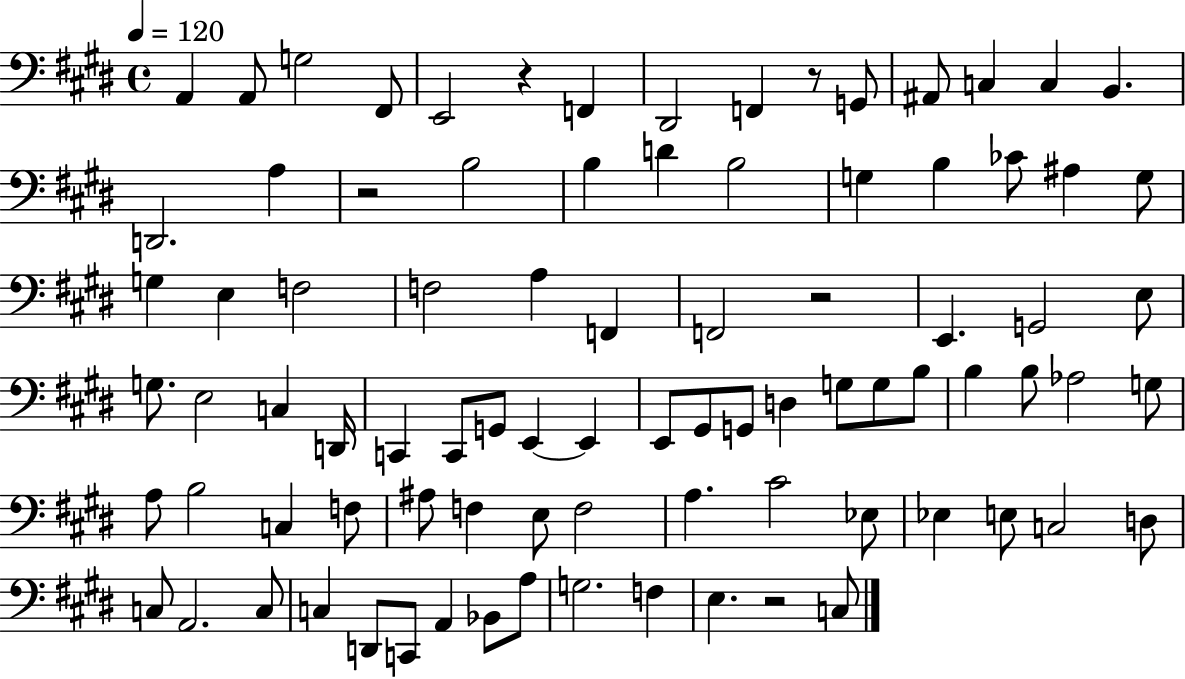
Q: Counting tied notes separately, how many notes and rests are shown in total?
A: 87